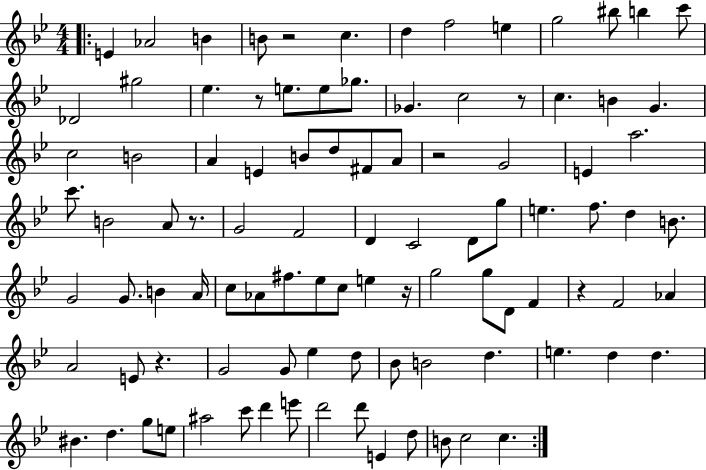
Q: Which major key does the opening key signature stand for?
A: Bb major